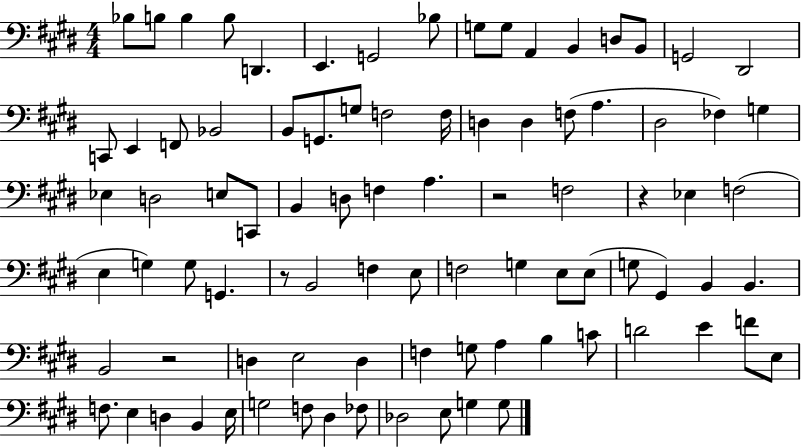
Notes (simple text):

Bb3/e B3/e B3/q B3/e D2/q. E2/q. G2/h Bb3/e G3/e G3/e A2/q B2/q D3/e B2/e G2/h D#2/h C2/e E2/q F2/e Bb2/h B2/e G2/e. G3/e F3/h F3/s D3/q D3/q F3/e A3/q. D#3/h Fb3/q G3/q Eb3/q D3/h E3/e C2/e B2/q D3/e F3/q A3/q. R/h F3/h R/q Eb3/q F3/h E3/q G3/q G3/e G2/q. R/e B2/h F3/q E3/e F3/h G3/q E3/e E3/e G3/e G#2/q B2/q B2/q. B2/h R/h D3/q E3/h D3/q F3/q G3/e A3/q B3/q C4/e D4/h E4/q F4/e E3/e F3/e. E3/q D3/q B2/q E3/s G3/h F3/e D#3/q Fb3/e Db3/h E3/e G3/q G3/e